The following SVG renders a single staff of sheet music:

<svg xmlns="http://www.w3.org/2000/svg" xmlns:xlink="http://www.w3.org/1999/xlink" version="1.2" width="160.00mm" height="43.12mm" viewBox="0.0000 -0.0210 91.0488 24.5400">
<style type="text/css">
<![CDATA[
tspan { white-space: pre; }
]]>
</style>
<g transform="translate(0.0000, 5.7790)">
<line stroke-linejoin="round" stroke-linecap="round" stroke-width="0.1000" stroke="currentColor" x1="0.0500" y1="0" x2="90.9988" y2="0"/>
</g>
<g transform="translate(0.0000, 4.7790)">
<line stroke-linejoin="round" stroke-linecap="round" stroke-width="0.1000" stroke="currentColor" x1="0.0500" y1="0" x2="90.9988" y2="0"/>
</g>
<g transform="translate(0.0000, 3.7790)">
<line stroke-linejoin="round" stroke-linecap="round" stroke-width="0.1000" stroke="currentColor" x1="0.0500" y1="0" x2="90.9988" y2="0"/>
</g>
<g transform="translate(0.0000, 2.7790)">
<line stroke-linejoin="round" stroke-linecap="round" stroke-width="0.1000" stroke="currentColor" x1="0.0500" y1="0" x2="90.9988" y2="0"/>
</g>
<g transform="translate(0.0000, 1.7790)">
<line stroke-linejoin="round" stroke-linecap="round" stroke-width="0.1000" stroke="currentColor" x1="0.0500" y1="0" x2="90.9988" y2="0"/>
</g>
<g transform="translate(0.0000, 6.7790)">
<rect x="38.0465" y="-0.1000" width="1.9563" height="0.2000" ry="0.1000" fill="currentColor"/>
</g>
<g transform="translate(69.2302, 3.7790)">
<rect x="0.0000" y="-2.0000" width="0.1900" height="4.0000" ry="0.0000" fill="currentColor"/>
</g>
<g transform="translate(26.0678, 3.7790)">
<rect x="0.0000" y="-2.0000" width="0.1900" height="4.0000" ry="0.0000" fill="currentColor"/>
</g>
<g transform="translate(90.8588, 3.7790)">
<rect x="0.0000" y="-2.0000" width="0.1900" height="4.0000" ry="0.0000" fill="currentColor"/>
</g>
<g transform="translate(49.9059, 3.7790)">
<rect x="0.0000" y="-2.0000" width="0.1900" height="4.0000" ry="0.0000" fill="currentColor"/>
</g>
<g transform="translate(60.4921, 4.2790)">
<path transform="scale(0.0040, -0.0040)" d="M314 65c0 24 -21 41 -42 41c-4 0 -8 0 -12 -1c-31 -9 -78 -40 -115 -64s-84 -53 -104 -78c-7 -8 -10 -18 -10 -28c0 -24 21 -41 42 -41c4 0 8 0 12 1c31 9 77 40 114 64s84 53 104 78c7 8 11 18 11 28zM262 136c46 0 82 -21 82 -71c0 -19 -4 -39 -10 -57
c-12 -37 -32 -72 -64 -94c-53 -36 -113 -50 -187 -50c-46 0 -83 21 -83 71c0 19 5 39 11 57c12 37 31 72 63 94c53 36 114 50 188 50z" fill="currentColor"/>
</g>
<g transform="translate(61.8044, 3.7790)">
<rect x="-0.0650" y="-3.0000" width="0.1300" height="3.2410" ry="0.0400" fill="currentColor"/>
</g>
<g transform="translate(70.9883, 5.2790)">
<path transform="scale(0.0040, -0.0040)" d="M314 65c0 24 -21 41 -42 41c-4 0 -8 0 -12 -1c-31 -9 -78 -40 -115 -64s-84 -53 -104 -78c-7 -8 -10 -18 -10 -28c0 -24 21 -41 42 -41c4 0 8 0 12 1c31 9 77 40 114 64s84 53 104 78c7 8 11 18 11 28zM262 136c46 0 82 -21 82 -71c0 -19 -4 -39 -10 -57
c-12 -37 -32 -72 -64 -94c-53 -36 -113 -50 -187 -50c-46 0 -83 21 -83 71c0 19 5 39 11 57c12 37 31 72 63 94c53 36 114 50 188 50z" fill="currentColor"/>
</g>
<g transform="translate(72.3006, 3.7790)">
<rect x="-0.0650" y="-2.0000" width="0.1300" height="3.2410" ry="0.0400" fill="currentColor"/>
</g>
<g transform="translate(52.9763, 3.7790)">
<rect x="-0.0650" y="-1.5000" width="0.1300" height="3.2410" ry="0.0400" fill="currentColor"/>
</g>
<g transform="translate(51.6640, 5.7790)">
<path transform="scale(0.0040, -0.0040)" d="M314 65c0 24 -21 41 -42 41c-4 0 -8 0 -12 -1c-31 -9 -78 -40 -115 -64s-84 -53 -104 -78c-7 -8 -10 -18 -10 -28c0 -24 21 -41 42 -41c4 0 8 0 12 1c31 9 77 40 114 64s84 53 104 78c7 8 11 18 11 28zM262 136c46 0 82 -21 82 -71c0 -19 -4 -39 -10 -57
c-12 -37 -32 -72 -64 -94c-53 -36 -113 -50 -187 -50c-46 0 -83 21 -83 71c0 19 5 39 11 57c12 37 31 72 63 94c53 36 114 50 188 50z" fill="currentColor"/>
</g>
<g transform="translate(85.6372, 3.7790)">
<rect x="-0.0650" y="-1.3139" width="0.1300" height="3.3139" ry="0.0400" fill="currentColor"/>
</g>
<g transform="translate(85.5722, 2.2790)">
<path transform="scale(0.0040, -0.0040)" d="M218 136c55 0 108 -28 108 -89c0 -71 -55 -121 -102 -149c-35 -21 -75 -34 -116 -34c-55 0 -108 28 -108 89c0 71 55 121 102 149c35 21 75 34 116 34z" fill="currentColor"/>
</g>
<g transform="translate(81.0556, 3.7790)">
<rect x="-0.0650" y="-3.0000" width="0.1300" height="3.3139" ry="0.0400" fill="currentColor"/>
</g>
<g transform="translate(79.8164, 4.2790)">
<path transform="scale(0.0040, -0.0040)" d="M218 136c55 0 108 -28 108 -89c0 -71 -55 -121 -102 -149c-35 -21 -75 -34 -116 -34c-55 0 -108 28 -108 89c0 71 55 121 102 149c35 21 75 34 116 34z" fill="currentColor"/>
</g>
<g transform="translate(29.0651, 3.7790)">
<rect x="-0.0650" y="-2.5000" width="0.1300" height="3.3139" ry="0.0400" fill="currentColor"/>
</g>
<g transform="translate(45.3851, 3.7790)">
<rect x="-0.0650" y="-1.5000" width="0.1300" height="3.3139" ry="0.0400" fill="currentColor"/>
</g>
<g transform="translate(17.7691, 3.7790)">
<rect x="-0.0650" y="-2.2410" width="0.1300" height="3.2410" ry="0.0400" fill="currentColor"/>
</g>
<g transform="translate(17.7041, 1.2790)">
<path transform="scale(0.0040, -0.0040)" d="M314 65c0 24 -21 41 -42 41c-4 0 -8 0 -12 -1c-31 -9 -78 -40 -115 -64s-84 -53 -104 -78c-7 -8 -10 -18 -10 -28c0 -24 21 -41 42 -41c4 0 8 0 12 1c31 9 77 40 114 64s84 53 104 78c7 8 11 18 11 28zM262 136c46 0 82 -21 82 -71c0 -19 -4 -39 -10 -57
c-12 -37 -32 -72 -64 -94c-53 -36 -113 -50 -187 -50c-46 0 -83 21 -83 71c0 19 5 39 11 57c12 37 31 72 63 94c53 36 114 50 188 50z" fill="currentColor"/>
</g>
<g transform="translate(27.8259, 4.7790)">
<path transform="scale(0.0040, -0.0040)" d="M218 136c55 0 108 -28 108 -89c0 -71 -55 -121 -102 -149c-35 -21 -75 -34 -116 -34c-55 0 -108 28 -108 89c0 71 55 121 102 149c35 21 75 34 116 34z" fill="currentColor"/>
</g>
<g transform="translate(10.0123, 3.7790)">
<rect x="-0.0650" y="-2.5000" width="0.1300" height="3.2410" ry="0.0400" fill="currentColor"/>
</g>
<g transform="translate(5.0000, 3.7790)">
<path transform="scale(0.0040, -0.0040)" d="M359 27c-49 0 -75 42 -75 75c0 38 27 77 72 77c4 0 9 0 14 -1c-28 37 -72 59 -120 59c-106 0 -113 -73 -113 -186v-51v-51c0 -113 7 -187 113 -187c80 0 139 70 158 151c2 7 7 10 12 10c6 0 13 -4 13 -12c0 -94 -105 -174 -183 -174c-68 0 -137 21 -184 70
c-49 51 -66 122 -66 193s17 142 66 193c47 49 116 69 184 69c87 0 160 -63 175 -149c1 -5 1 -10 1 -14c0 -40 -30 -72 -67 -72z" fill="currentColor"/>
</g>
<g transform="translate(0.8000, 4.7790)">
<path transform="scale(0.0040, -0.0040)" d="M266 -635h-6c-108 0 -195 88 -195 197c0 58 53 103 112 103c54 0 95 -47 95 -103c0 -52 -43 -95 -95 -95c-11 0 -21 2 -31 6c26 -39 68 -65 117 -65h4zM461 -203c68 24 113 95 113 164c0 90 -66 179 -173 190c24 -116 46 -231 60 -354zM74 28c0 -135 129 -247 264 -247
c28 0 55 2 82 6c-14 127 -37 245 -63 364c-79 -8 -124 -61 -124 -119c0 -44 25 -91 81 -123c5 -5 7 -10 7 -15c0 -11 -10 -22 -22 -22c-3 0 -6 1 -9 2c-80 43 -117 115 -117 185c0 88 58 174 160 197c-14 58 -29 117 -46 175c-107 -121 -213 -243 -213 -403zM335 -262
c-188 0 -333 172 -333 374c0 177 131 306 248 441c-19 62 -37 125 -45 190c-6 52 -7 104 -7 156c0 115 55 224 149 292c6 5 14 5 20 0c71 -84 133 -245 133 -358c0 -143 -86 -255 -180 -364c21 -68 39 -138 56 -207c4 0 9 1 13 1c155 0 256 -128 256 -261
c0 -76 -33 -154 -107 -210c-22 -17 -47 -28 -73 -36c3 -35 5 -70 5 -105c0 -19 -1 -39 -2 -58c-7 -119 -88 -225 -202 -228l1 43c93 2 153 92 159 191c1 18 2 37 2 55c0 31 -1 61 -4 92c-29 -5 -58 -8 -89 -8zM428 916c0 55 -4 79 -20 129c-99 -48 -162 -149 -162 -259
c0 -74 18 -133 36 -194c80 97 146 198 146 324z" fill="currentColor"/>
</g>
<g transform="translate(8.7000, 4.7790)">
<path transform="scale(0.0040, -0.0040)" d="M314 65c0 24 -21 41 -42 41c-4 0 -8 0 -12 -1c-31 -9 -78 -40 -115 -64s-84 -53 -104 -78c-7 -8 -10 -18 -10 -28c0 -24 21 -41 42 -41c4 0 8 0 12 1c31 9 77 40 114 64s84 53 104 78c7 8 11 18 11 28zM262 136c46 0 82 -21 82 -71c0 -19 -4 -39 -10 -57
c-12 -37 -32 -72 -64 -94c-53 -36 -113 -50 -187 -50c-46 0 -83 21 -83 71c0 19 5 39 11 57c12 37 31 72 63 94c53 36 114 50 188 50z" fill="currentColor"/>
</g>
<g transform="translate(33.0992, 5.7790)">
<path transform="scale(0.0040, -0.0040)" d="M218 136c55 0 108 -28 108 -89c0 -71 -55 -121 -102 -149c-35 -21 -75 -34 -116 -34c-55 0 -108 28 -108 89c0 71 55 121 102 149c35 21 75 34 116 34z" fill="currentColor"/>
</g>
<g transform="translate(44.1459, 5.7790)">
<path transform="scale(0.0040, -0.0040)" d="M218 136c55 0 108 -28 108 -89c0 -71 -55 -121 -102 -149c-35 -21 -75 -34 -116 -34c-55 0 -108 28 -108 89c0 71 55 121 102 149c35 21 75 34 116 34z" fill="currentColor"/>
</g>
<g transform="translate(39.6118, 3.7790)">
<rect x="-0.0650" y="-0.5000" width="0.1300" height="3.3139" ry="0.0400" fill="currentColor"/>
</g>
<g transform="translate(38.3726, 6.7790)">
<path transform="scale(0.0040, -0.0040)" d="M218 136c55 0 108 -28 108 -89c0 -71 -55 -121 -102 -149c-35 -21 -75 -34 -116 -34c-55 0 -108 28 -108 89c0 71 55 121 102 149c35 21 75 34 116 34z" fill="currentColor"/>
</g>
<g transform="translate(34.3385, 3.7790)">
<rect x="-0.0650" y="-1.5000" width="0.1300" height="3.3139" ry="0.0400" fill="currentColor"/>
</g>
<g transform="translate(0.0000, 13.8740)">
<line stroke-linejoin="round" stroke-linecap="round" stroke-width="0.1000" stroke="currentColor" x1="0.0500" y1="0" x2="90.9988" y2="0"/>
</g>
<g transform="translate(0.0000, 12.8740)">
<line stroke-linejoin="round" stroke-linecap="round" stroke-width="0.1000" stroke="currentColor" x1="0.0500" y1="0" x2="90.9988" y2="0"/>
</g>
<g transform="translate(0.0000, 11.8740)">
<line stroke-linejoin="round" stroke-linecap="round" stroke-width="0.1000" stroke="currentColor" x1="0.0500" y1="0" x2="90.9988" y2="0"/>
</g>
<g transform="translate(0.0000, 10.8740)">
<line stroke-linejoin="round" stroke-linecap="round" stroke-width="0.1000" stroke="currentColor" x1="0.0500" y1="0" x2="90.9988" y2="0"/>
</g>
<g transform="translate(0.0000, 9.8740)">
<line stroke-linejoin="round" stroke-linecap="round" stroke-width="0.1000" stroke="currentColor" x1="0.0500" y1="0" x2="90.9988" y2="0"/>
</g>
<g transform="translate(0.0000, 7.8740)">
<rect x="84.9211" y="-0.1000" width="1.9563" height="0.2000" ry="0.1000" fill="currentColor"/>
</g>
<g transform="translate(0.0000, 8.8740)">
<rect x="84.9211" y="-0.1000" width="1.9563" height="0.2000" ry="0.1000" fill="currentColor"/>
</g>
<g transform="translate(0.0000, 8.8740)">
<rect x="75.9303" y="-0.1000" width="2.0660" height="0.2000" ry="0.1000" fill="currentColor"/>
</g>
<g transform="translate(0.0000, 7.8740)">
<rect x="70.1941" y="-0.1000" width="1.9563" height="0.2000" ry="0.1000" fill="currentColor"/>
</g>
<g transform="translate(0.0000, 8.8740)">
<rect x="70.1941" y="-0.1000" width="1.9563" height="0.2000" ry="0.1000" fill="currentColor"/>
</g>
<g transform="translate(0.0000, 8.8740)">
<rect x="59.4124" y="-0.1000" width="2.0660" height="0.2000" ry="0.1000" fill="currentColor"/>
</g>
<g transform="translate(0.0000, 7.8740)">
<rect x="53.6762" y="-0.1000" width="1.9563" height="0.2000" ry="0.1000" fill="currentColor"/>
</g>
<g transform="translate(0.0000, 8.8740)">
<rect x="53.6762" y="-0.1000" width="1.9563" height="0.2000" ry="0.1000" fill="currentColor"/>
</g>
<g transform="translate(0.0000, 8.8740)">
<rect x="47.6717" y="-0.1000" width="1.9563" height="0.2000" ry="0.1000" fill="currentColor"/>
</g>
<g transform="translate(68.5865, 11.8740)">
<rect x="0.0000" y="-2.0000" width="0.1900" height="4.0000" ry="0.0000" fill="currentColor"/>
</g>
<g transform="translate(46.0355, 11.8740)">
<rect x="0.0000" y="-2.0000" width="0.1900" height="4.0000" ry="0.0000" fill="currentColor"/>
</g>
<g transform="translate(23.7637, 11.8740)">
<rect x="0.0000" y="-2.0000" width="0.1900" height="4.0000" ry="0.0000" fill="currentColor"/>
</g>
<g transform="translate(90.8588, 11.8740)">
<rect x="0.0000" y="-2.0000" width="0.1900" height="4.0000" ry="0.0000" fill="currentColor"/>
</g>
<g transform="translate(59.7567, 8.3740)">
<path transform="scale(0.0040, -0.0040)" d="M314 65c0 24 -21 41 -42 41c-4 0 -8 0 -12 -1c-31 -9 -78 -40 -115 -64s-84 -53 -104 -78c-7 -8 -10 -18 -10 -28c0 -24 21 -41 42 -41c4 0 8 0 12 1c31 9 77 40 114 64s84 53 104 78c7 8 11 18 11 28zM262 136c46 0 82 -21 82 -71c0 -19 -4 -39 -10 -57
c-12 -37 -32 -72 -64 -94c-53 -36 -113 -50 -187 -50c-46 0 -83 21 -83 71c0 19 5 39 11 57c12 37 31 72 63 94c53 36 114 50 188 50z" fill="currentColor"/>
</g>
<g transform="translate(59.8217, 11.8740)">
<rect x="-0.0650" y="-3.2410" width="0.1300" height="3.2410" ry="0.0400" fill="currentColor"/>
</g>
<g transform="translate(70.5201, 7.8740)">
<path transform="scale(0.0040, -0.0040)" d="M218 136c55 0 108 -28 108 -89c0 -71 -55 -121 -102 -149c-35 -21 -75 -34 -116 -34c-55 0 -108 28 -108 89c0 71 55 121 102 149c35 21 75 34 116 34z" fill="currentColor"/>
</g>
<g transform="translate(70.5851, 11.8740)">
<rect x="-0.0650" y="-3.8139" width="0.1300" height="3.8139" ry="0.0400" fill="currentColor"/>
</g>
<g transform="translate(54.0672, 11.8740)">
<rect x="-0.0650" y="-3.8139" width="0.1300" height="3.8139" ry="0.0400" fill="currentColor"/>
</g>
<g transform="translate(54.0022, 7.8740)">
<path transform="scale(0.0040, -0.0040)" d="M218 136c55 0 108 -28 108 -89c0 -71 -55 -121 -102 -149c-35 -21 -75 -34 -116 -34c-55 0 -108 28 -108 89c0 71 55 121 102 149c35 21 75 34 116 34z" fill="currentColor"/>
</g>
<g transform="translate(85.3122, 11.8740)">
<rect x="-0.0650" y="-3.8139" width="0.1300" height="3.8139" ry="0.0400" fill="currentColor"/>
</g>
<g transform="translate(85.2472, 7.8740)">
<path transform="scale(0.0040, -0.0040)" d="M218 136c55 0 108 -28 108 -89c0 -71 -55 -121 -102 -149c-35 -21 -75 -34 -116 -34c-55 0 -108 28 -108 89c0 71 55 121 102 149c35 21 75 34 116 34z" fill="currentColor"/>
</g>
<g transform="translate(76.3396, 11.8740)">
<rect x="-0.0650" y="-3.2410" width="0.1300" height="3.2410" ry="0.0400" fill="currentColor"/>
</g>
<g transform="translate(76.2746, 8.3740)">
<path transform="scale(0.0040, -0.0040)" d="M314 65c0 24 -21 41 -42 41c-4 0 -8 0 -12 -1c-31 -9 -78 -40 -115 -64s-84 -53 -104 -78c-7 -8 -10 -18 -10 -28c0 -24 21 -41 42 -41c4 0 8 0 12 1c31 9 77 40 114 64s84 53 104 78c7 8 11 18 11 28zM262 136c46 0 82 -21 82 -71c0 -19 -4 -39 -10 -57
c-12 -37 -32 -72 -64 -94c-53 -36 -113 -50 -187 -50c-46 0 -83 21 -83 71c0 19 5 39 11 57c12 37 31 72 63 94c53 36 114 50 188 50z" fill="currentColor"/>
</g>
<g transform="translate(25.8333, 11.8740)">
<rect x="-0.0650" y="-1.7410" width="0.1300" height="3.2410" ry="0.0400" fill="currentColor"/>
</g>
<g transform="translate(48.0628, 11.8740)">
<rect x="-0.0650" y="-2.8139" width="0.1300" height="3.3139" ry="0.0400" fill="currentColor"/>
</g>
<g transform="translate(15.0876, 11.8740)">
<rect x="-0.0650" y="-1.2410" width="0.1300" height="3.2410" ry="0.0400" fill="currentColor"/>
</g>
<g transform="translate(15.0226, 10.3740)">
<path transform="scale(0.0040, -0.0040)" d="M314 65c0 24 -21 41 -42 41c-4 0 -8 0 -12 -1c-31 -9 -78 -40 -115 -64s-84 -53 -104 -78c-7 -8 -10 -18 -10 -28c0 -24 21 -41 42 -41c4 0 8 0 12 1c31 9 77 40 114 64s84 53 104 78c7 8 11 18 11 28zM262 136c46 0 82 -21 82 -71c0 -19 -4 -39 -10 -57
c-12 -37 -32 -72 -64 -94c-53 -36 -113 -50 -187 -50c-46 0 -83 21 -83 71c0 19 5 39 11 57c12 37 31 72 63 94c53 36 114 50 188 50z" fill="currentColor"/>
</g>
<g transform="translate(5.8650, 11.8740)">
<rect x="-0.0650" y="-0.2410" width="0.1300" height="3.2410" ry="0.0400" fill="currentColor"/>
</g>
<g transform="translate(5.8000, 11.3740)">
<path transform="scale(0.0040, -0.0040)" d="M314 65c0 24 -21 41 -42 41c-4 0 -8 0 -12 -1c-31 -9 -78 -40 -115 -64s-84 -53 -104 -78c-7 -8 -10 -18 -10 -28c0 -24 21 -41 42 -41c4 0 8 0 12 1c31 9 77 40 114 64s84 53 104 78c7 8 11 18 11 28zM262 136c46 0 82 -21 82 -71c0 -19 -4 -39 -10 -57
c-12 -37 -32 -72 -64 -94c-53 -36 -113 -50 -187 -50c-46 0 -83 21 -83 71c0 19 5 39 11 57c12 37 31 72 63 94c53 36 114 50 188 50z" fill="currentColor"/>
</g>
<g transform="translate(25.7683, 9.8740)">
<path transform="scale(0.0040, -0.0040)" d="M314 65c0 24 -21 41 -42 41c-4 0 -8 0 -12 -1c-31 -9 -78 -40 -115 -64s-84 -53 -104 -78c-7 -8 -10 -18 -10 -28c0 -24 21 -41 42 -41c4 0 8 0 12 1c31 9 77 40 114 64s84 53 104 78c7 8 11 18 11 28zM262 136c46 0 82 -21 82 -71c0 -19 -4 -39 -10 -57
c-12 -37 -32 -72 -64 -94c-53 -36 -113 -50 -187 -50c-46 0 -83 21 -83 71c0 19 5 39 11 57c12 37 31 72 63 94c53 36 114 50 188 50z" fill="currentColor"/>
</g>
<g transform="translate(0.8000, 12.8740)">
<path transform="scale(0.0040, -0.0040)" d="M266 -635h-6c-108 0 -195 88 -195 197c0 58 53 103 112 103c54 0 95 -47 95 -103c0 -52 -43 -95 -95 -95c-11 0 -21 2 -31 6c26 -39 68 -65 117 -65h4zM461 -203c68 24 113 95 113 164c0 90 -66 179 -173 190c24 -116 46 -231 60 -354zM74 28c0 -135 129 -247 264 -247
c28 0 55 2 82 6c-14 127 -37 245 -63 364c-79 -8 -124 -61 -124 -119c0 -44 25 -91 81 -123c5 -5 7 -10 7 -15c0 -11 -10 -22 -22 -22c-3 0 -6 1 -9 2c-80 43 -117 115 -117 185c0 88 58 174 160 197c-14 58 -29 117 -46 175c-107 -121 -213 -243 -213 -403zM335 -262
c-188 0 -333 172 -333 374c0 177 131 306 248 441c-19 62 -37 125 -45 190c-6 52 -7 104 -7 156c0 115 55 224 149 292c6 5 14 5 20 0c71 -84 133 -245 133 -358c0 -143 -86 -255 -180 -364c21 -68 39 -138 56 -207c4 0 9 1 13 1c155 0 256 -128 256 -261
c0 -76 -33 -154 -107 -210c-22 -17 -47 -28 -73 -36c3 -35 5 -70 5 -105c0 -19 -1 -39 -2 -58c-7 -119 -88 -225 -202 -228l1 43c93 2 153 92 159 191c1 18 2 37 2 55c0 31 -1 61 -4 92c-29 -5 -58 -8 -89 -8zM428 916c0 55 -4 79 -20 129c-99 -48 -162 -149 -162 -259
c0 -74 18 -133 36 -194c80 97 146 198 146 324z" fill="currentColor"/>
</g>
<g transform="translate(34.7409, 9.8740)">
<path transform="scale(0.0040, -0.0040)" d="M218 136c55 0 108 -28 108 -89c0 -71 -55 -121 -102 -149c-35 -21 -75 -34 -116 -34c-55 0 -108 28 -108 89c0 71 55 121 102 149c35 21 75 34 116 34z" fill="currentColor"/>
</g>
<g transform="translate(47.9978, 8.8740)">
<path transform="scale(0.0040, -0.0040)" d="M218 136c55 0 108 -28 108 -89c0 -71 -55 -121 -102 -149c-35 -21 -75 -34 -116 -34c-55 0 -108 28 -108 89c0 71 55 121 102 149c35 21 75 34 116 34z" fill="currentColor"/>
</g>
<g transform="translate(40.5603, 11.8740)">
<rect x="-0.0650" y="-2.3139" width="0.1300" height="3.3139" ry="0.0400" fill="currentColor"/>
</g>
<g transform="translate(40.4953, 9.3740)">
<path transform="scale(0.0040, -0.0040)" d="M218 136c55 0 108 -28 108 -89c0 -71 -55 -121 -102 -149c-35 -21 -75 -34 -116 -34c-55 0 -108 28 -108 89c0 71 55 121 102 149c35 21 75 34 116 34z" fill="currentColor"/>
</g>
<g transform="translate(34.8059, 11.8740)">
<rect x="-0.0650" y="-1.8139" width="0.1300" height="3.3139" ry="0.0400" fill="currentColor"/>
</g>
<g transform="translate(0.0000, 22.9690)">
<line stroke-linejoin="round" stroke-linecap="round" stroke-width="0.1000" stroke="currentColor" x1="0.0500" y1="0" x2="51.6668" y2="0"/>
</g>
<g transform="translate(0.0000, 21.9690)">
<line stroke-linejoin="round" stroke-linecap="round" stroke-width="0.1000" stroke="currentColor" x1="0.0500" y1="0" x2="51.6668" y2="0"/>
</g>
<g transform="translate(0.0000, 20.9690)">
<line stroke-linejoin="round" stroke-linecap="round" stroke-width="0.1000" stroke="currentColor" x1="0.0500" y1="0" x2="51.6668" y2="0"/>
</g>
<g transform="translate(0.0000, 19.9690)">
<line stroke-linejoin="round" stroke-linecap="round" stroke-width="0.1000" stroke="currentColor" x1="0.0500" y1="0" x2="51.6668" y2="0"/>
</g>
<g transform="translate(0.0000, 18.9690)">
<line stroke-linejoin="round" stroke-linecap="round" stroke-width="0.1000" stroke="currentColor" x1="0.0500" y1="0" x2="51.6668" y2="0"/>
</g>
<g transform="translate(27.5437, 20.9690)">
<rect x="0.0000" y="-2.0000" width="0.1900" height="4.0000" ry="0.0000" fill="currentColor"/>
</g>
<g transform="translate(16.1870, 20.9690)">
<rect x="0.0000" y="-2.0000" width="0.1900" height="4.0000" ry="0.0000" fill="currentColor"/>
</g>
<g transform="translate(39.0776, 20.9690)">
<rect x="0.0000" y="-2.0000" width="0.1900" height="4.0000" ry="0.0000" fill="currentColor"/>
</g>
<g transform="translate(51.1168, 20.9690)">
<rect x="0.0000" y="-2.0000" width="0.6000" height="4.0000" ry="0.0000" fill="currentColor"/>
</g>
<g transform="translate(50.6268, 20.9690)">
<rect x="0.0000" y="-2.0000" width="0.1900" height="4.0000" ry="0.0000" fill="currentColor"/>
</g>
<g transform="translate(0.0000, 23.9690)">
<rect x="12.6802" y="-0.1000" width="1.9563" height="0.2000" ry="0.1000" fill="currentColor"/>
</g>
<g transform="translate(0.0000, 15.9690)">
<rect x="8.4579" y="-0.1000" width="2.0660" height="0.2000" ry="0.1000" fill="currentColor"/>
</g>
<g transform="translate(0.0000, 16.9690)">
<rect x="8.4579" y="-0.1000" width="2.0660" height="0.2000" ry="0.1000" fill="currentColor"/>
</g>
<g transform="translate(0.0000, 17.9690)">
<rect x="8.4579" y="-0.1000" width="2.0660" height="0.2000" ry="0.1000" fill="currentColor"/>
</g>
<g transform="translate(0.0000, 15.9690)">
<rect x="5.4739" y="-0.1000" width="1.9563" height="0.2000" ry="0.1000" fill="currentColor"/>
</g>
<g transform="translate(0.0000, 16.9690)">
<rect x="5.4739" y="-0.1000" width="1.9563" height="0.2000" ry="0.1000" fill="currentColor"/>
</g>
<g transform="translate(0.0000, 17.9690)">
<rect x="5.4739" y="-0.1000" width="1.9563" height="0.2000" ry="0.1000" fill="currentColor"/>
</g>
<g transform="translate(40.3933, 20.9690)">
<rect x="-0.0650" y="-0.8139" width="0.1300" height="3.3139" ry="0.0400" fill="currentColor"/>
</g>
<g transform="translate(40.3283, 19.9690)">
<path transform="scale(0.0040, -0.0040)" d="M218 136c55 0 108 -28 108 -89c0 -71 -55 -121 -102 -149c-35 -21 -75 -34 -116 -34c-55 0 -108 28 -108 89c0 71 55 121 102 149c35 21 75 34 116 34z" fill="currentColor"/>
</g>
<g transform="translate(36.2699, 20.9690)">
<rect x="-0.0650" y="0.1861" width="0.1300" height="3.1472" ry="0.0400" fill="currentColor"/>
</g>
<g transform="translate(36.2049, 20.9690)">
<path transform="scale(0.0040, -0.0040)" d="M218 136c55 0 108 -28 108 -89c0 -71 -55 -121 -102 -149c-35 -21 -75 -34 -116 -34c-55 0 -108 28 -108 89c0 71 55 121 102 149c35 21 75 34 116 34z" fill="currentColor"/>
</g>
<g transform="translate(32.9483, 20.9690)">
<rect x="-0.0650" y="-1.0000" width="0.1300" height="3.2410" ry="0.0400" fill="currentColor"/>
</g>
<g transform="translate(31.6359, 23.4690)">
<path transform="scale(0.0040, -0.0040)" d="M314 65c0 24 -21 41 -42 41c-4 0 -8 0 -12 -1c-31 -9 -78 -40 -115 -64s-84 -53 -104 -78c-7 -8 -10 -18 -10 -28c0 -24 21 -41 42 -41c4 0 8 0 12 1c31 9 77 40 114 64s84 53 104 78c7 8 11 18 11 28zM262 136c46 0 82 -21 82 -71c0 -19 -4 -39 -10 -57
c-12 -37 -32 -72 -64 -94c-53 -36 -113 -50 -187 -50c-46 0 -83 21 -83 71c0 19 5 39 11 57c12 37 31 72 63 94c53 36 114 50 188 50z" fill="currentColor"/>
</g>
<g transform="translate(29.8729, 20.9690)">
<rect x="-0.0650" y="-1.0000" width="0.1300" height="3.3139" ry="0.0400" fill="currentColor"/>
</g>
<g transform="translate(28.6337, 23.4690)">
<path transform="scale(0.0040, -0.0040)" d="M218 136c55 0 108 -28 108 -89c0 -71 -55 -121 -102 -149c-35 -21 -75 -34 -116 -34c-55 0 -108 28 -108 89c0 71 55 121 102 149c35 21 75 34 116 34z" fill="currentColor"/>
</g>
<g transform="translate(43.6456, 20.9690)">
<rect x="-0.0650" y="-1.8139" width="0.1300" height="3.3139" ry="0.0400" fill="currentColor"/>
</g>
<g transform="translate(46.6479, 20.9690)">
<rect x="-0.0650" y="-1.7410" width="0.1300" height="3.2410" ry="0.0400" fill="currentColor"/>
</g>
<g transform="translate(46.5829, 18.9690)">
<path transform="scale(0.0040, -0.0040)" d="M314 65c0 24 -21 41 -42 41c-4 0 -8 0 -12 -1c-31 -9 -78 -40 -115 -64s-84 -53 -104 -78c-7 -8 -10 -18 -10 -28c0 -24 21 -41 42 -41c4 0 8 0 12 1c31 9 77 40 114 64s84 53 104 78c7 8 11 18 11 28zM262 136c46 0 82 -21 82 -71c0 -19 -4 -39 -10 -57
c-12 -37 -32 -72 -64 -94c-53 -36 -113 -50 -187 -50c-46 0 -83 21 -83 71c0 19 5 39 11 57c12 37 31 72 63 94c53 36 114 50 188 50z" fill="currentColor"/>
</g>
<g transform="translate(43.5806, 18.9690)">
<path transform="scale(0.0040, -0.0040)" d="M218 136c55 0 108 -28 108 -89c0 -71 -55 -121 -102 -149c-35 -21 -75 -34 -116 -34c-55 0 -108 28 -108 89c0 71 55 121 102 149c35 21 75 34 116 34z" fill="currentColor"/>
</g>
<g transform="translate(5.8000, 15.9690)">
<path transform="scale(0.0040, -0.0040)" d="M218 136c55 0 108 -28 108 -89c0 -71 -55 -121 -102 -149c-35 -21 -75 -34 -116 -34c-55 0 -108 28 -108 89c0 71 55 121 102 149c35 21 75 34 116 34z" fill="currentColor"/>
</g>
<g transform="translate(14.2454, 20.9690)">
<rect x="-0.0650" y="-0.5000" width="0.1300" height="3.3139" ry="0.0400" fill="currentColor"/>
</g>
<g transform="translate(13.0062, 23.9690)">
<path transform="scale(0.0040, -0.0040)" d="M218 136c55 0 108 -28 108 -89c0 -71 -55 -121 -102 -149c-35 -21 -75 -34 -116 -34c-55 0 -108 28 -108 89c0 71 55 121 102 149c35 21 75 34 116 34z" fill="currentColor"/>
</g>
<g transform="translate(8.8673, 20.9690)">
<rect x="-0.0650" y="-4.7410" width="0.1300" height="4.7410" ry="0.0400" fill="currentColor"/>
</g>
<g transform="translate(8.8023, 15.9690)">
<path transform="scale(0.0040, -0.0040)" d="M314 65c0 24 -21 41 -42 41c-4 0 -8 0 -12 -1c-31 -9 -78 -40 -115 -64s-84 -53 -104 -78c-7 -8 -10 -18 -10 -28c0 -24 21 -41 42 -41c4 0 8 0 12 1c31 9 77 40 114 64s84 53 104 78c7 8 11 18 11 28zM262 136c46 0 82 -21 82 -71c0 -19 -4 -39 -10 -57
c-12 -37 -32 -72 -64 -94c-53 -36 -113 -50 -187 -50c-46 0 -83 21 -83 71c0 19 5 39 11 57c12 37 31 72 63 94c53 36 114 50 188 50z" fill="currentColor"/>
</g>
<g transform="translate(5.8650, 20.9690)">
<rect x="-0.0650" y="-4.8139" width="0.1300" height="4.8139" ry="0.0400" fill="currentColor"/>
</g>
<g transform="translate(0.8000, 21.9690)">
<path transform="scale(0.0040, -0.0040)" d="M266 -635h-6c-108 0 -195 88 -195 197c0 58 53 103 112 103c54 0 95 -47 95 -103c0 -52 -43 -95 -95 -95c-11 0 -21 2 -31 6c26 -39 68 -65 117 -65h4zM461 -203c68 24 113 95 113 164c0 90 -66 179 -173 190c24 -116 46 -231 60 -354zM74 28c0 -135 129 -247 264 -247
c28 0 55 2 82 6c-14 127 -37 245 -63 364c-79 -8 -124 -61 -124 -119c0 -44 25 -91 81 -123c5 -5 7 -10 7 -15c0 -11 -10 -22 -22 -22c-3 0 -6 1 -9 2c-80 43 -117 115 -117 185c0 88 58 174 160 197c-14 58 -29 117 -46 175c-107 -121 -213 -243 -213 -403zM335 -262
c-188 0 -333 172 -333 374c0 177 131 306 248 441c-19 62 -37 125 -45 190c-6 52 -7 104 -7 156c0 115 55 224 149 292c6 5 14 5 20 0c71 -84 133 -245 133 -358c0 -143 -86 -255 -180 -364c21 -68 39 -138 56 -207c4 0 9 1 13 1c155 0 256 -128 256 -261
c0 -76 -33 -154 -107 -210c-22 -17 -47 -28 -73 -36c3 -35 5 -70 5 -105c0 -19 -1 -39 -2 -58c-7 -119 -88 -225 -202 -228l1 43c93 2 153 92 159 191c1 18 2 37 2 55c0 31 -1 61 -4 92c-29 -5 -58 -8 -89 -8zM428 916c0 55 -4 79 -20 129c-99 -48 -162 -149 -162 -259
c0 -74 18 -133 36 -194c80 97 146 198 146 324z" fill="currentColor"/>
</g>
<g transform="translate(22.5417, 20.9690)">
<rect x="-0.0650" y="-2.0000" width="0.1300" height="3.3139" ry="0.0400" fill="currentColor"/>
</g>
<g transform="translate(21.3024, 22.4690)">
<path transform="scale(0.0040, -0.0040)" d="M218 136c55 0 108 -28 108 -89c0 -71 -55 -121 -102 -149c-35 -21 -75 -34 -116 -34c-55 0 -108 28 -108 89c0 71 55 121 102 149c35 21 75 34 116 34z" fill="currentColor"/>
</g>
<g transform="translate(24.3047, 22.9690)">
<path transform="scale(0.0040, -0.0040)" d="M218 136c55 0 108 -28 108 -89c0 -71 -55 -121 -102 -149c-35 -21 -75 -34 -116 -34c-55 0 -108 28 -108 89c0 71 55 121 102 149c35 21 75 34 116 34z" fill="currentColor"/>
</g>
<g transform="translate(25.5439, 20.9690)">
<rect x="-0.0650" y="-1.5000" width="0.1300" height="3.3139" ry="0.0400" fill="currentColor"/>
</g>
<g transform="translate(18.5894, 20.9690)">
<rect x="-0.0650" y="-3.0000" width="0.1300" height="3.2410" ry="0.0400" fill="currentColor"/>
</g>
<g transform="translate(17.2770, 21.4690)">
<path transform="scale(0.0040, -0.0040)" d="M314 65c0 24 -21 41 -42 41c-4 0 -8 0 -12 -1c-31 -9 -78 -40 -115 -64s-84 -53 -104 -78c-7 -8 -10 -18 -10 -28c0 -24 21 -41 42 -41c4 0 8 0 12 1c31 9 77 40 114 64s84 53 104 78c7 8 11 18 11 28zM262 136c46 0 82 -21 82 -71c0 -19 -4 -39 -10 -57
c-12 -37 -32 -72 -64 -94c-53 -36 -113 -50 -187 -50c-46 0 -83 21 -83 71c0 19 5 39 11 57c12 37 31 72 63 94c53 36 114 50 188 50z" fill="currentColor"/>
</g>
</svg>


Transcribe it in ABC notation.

X:1
T:
M:C
L:1/8
K:C
G4 g4 | G2 E2 C2 E2 | E4 A4 | F4 A2 e2 |
c4 e4 | f4 f2 g2 | a2 c'2 b4 | c'2 b4 c'2 |
e'2 e'4 C2 | A4 F2 E2 | D2 D4 B2 | d2 f2 f4 |]